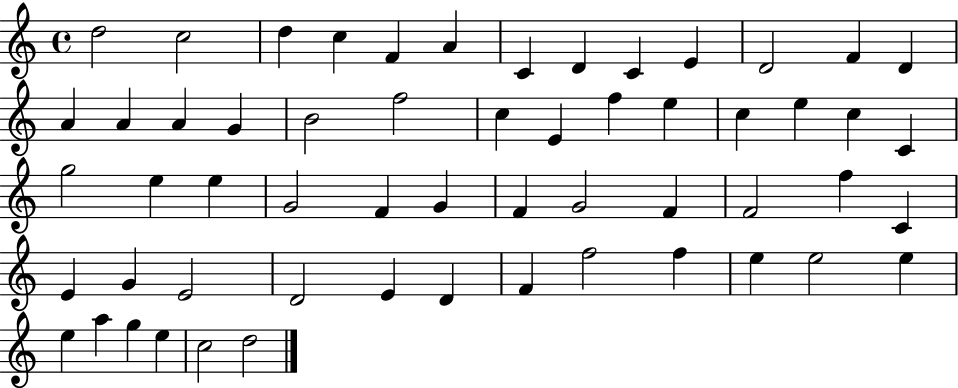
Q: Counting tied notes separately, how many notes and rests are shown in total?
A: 57